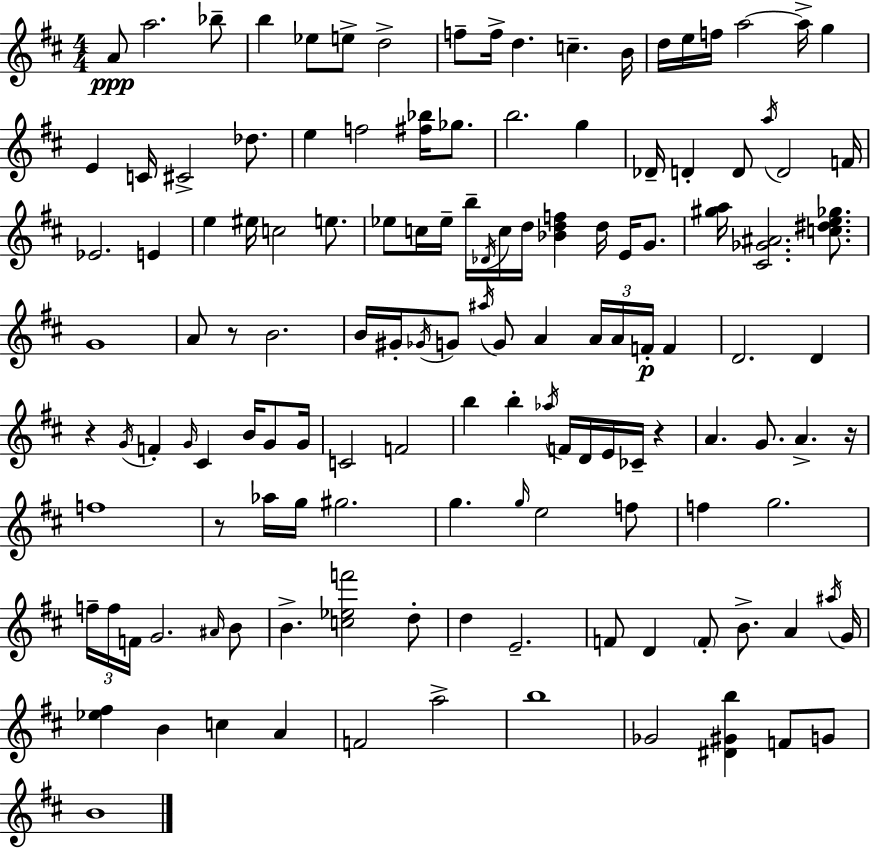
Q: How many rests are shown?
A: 5